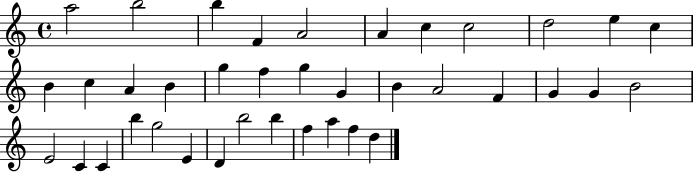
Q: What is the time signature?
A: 4/4